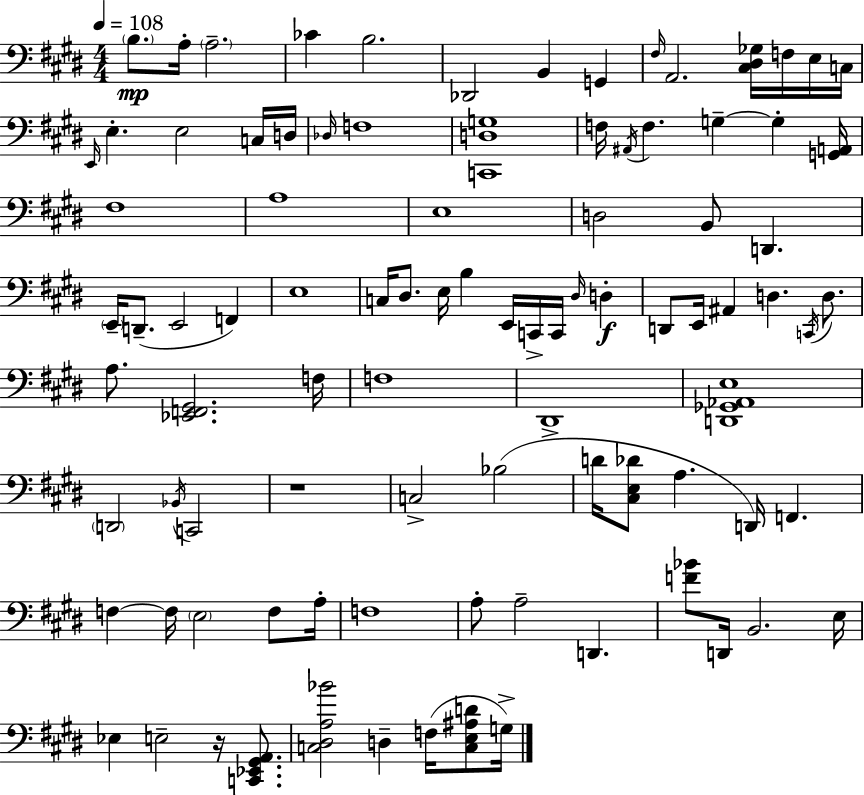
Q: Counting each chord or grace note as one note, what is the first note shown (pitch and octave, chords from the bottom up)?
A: B3